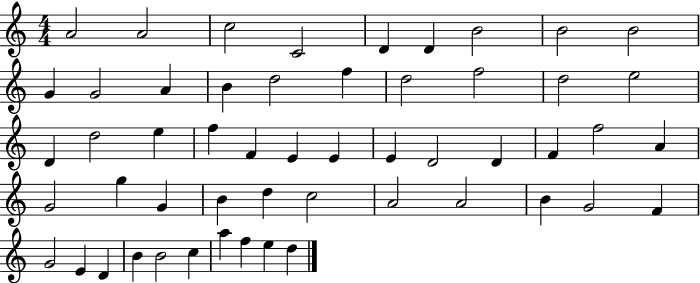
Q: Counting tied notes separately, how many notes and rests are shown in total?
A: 53